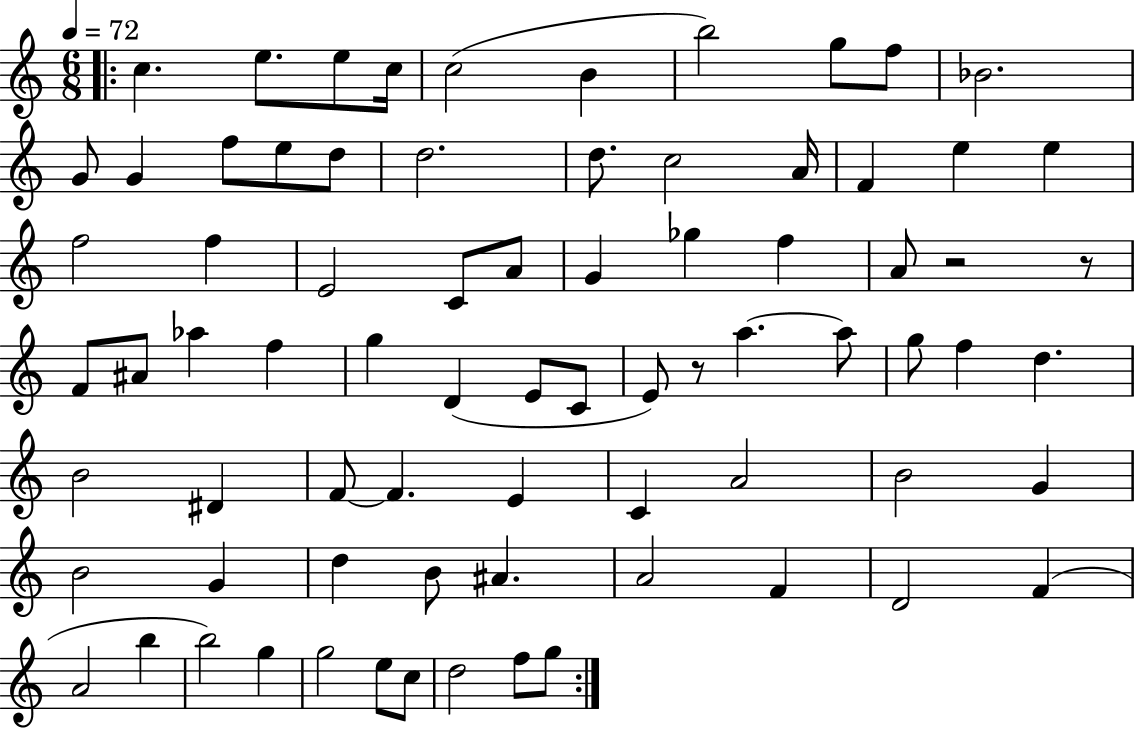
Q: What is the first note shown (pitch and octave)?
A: C5